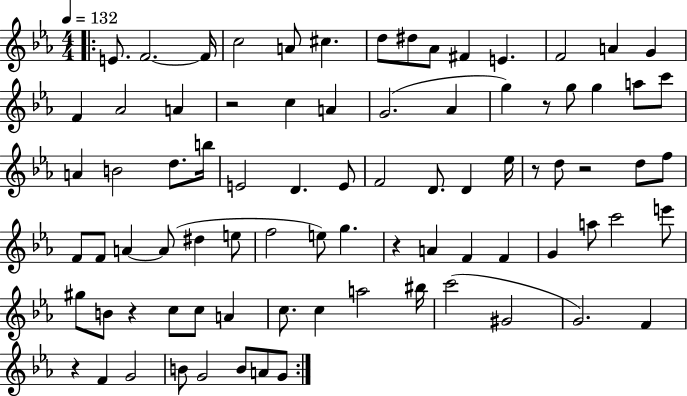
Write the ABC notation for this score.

X:1
T:
M:4/4
L:1/8
Q:1/4=132
K:Eb
|: =E3/2 F6- F/2 | c4 =A ^c3 | d ^d A ^F2 =E3 | F4 =A2 G2 |
F2 A4 =A2 | z4 c2 =A2 | (G6 A2 | g2) z g g2 =a c' |
=A2 =B4 d3/2 =b/2 | =E4 D3 =E | F4 D3/2 D2 e/2 | z d z4 d f |
F F =A2- (=A ^d2 =e | f4 =e) g3 | z2 =A2 F2 F2 | G2 =a c'4 =e' |
^g =B z2 c c =A2 | c3/2 c2 =a4 ^b/2 | (c'4 ^G4 | G6) F2 |
z2 F2 G4 | =B G4 =B =A G :|